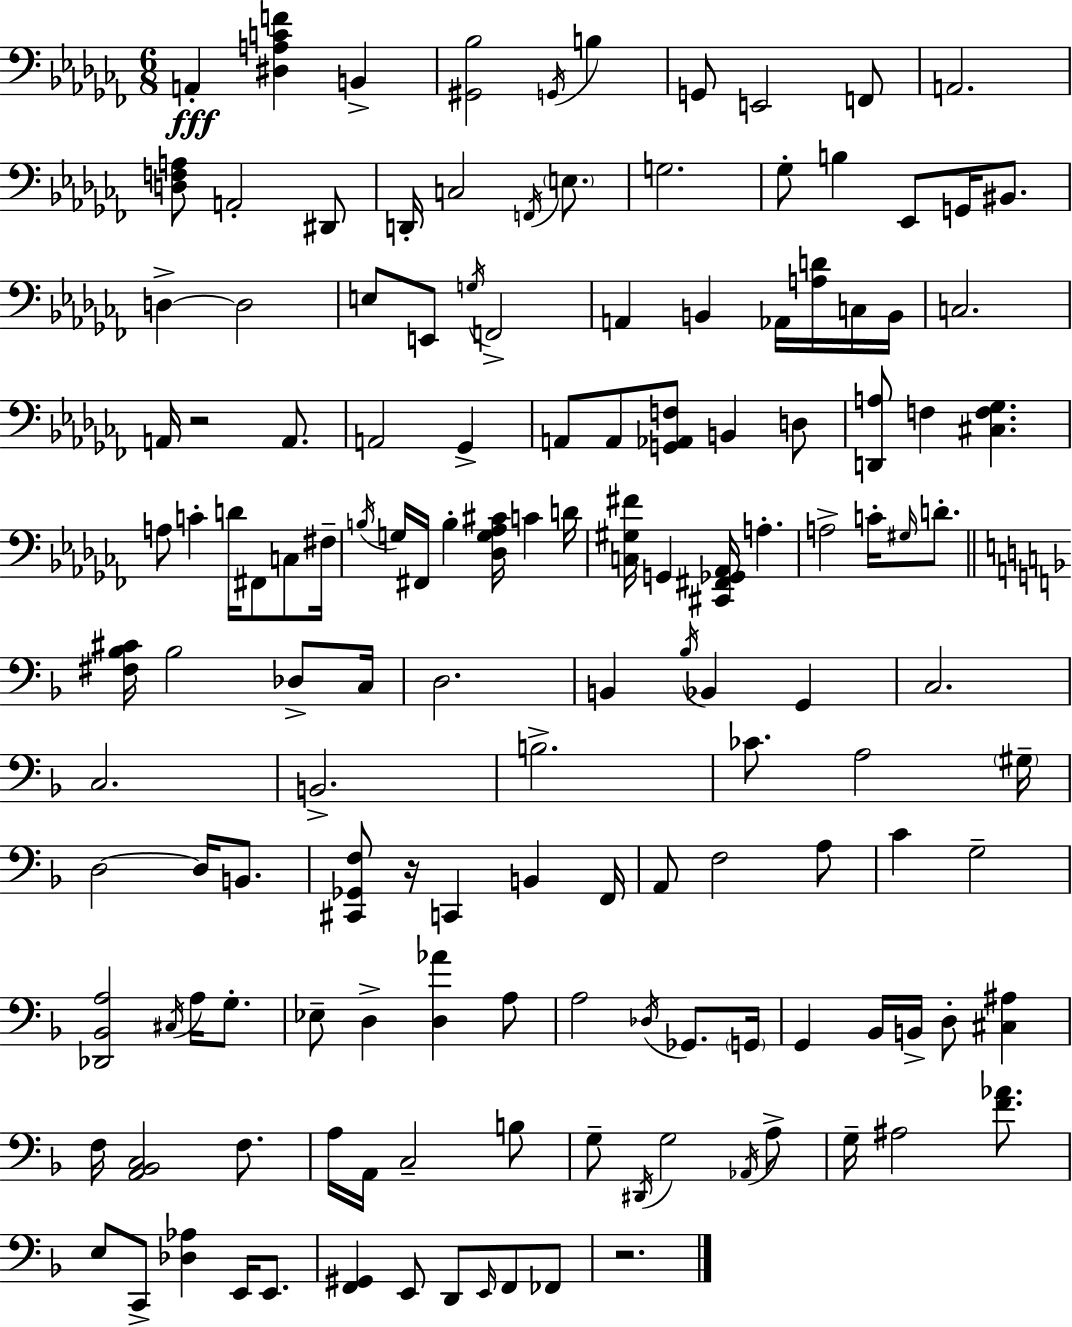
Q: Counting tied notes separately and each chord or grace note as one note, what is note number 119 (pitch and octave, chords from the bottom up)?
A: A2